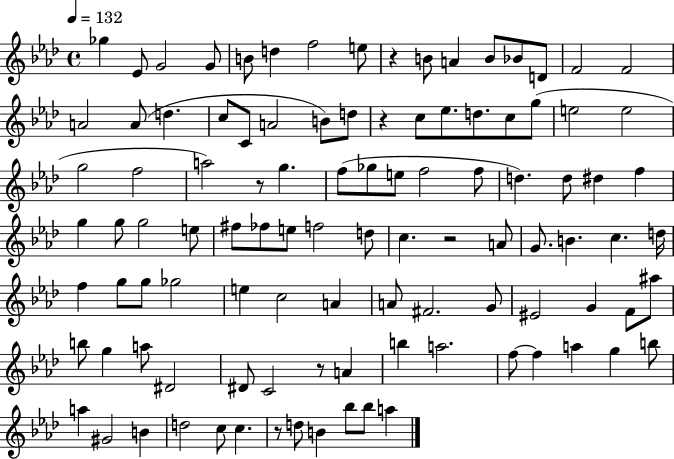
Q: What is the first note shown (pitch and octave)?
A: Gb5